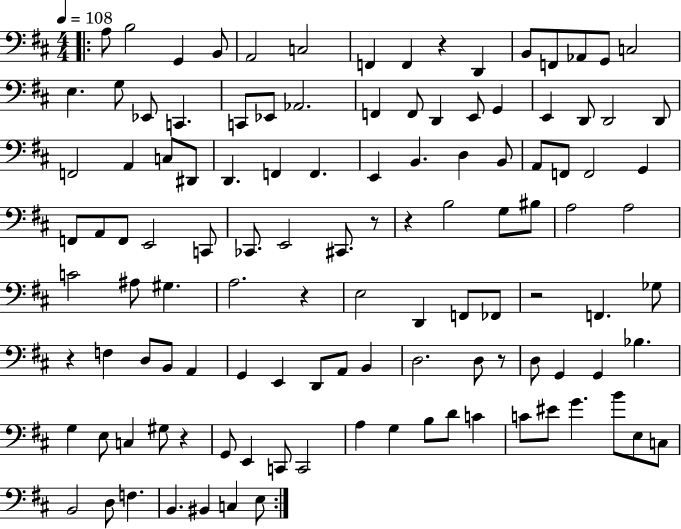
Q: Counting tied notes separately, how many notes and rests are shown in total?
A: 117